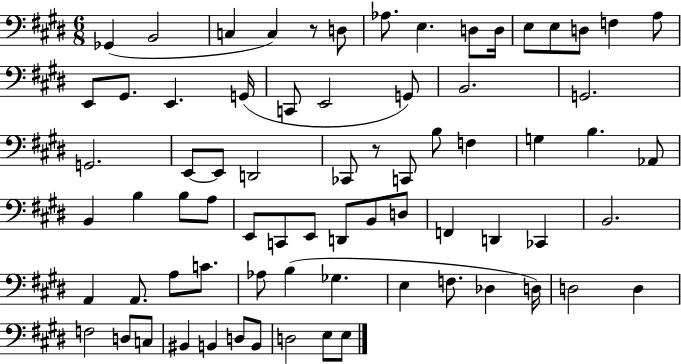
X:1
T:
M:6/8
L:1/8
K:E clef=bass
(_G,,2 B,,4 | =C,2 =C,2) z =D, | _A,3/2 E,3 =D, =D,/2 | E, E, =D, =F,2 A, |
E,, G,,3/2 E,,3 (=G,,/2 | =C,, E,,4 =G,,) | B,,6 | =G,,6 |
=G,,6 | E,,- E,, =D,,4 | _C,, z =C,, B, =F,2 | =G,2 B,3 _A,, |
B,,2 B,2 B, A, | E,, =C,, E,, =D,, B,, =D, | =F,,2 =D,,2 _C,,2 | B,,6 |
A,,2 A,,3/2 A, =C3/2 | _A, (B,2 _G,3 | E,2 =F,3/2 _D,2 =D,/2) | =D,4 =D,2 |
=F,4 =D, =C, | ^B,,2 =B,,2 =D, =B,, | =D,4 E, E, |]